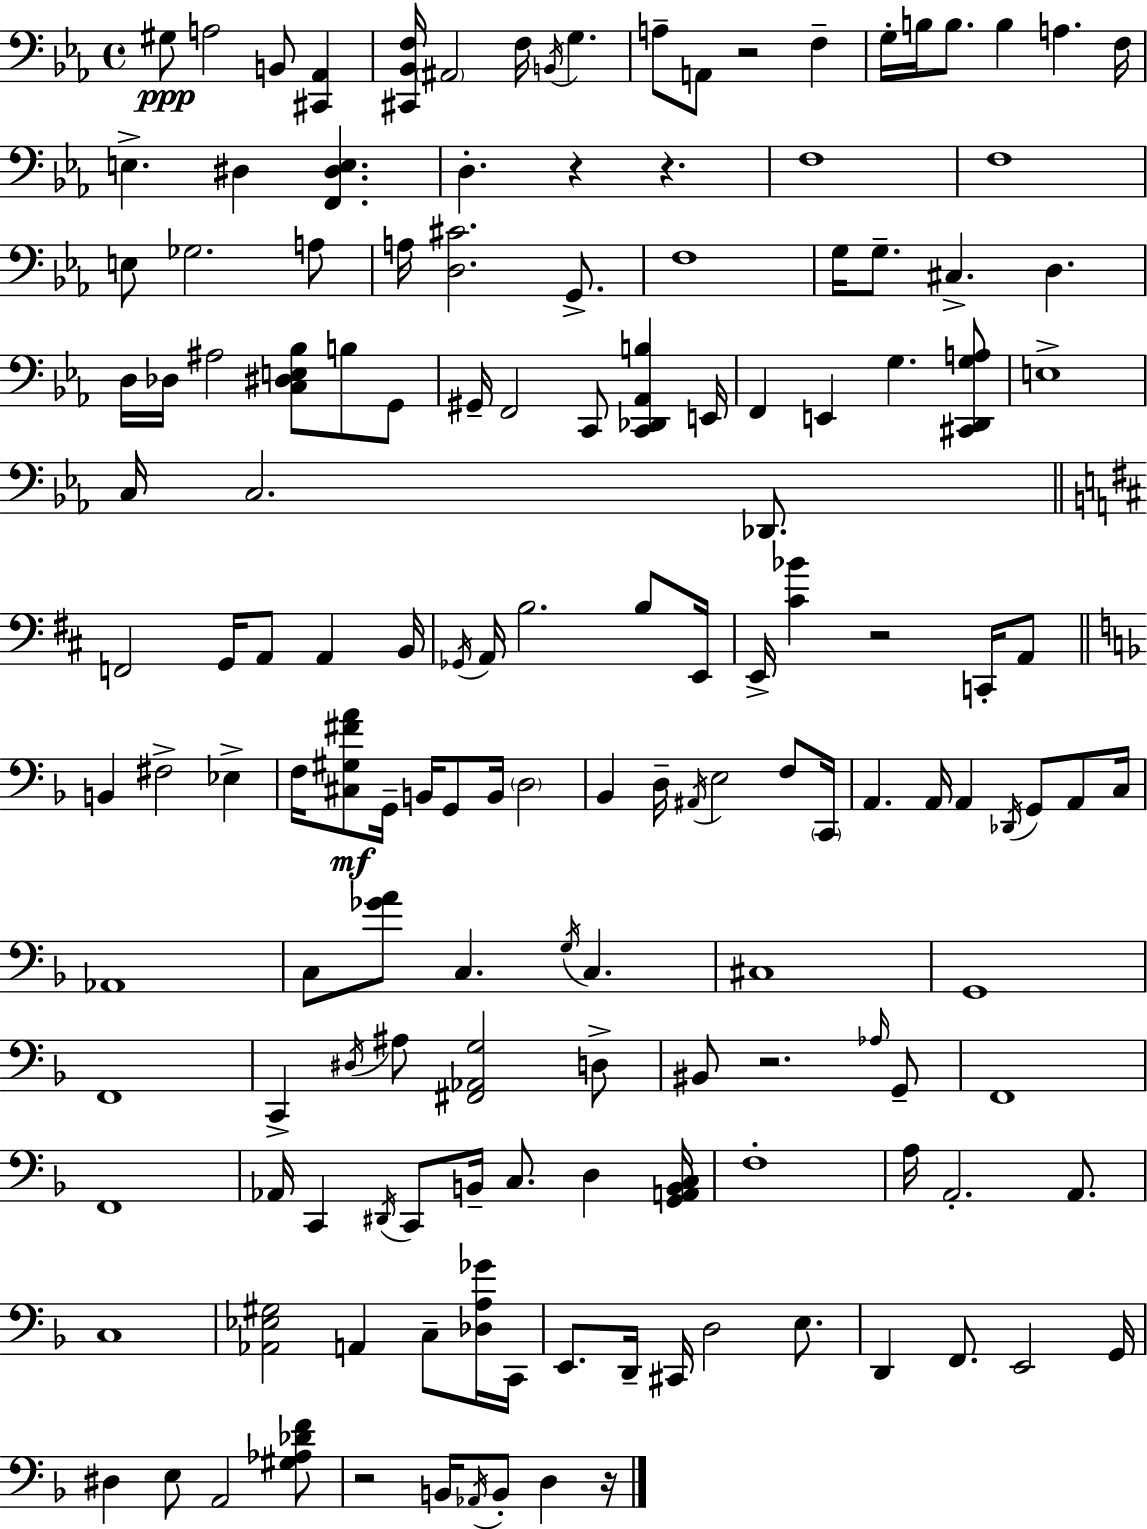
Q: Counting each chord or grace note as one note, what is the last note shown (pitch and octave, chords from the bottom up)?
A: D3